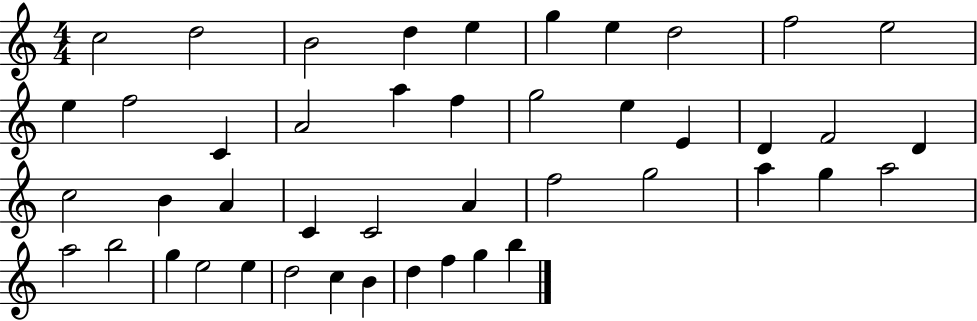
C5/h D5/h B4/h D5/q E5/q G5/q E5/q D5/h F5/h E5/h E5/q F5/h C4/q A4/h A5/q F5/q G5/h E5/q E4/q D4/q F4/h D4/q C5/h B4/q A4/q C4/q C4/h A4/q F5/h G5/h A5/q G5/q A5/h A5/h B5/h G5/q E5/h E5/q D5/h C5/q B4/q D5/q F5/q G5/q B5/q